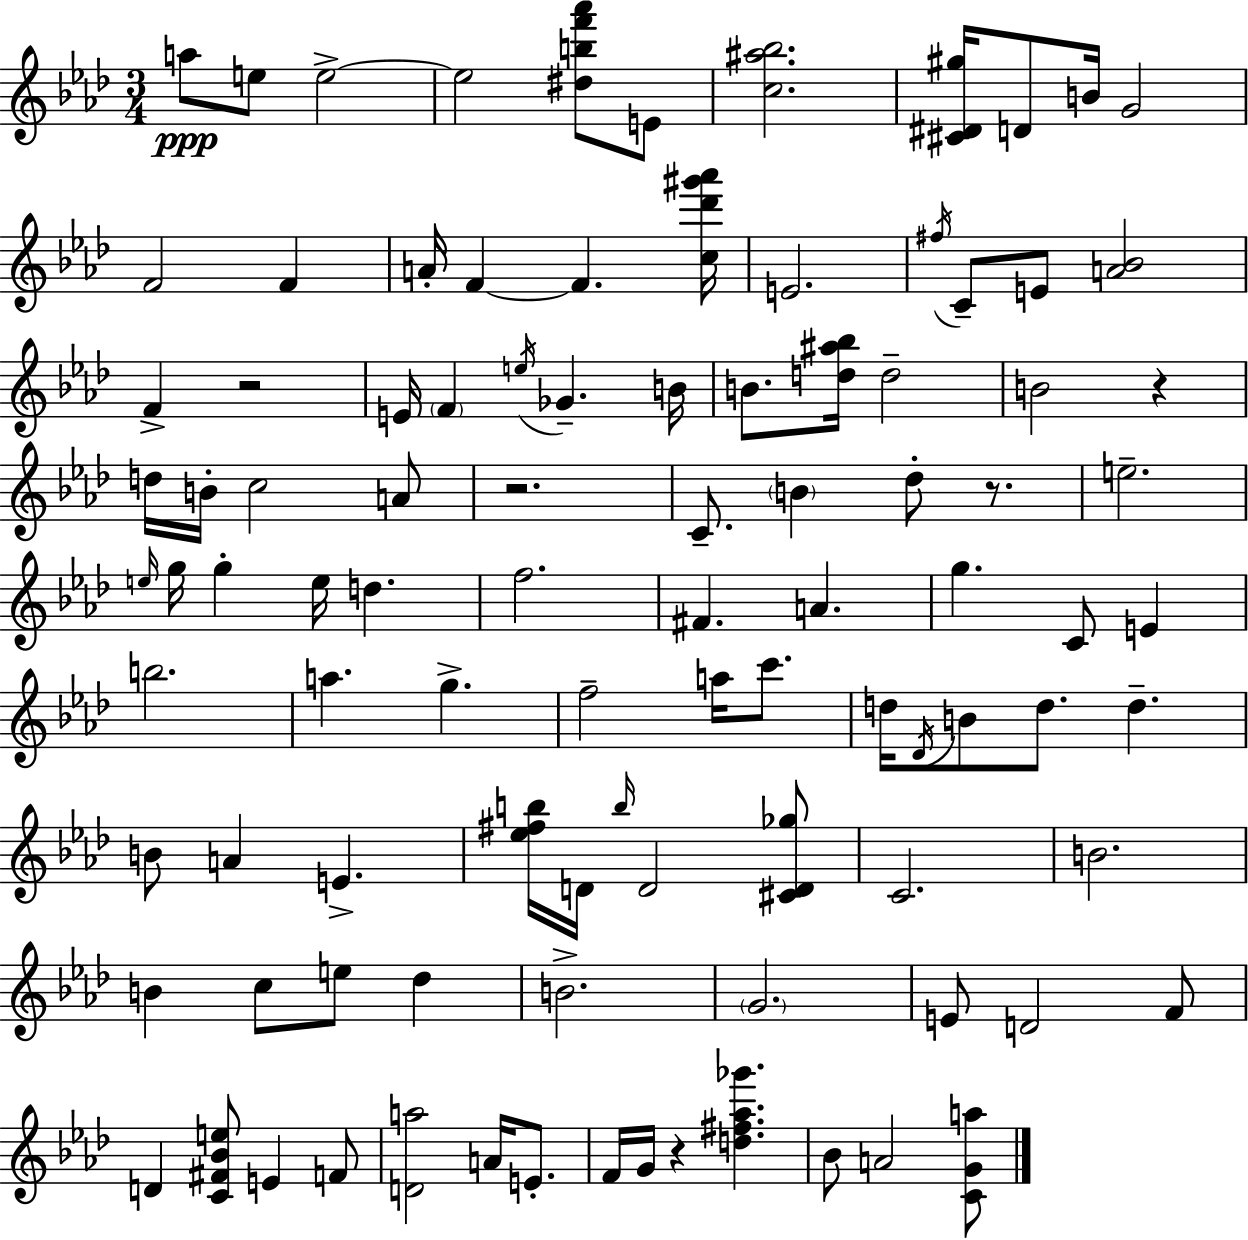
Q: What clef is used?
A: treble